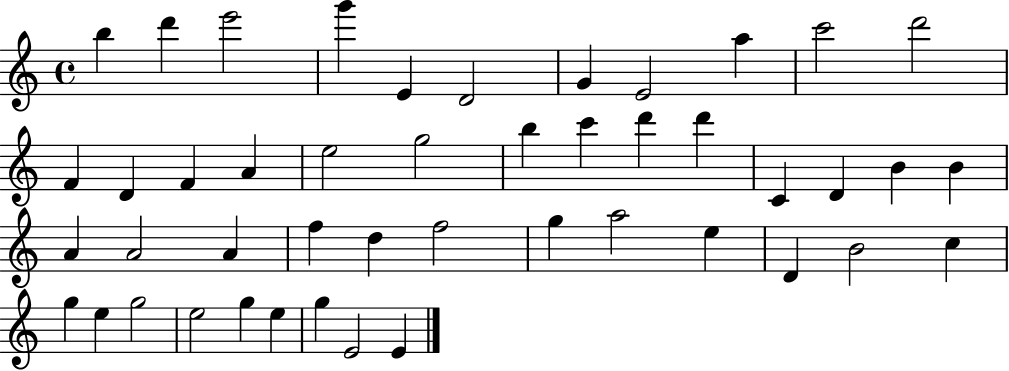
X:1
T:
M:C
L:1/8
K:C
b2 d'2 e'4 | g'2 E2 D4 | G2 E4 a2 | c'4 d'4 |
F2 D2 F2 A2 | e4 g4 | b2 c'2 d'2 d'2 | C2 D2 B2 B2 |
A2 A4 A2 | f2 d2 f4 | g2 a4 e2 | D2 B4 c2 |
g2 e2 g4 | e4 g2 e2 | g2 E4 E2 |]